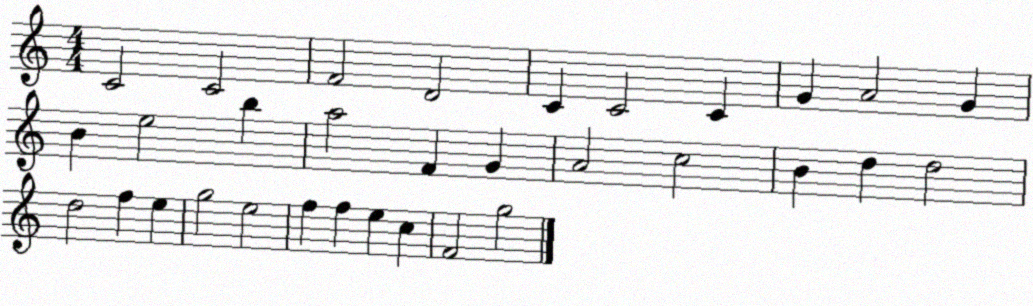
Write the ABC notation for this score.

X:1
T:
M:4/4
L:1/8
K:C
C4 C4 | F4 D4 | C2 C4 C2 | G2 A4 G2 |
B2 e4 b2 | a4 F2 G2 | A4 c4 | B2 d2 d4 |
d4 f2 e2 | g4 e4 | f2 f2 e2 c2 | F4 g4 |]